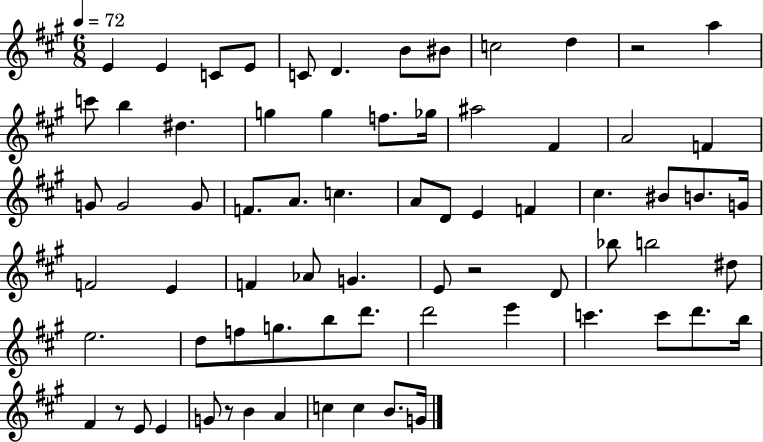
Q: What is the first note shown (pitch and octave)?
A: E4